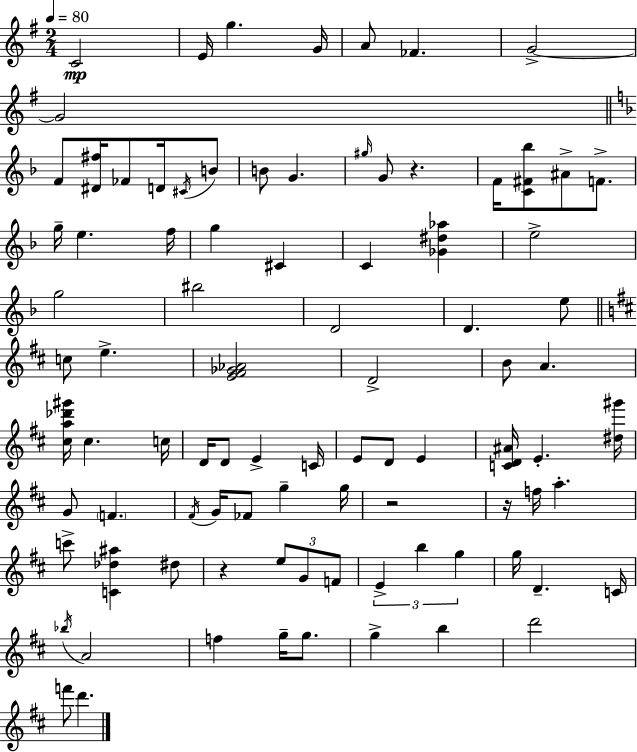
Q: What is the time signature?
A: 2/4